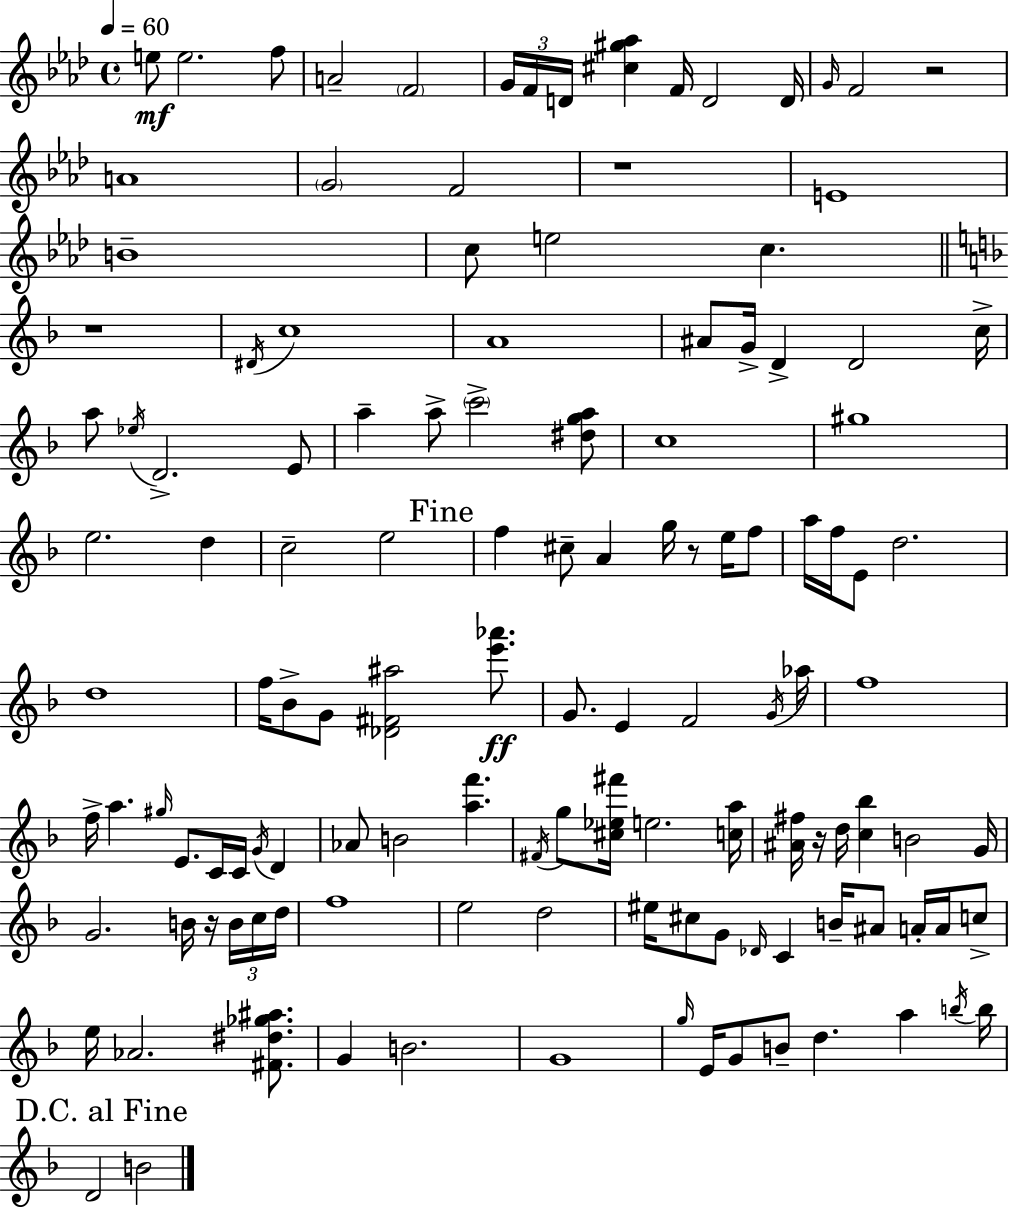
{
  \clef treble
  \time 4/4
  \defaultTimeSignature
  \key f \minor
  \tempo 4 = 60
  e''8\mf e''2. f''8 | a'2-- \parenthesize f'2 | \tuplet 3/2 { g'16 f'16 d'16 } <cis'' gis'' aes''>4 f'16 d'2 d'16 | \grace { g'16 } f'2 r2 | \break a'1 | \parenthesize g'2 f'2 | r1 | e'1 | \break b'1-- | c''8 e''2 c''4. | \bar "||" \break \key f \major r1 | \acciaccatura { dis'16 } c''1 | a'1 | ais'8 g'16-> d'4-> d'2 c''16-> | \break a''8 \acciaccatura { ees''16 } d'2.-> e'8 | a''4-- a''8-> \parenthesize c'''2-> <dis'' g'' a''>8 | c''1 | gis''1 | \break e''2. d''4 | c''2-- e''2 | \once \override Score.RehearsalMark.break-visibility = #begin-of-line-invisible \once \override Score.RehearsalMark.self-alignment-X = #RIGHT \mark "Fine" f''4 cis''8-- a'4 g''16 r8 e''16 f''8 | a''16 f''16 e'8 d''2. | \break d''1 | f''16 bes'8-> g'8 <des' fis' ais''>2 <e''' aes'''>8.\ff | g'8. e'4 f'2 \acciaccatura { g'16 } aes''16 | f''1 | \break f''16-> a''4. \grace { gis''16 } e'8. c'16 c'16 \acciaccatura { g'16 } d'4 | aes'8 b'2 <a'' f'''>4. | \acciaccatura { fis'16 } g''8 <cis'' ees'' fis'''>16 e''2. <c'' a''>16 | <ais' fis''>16 r16 d''16 <c'' bes''>4 b'2 g'16 | \break g'2. b'16 r16 \tuplet 3/2 { b'16 c''16 d''16 } | f''1 | e''2 d''2 | eis''16 cis''8 g'8 \grace { des'16 } c'4 b'16-- ais'8 a'16-. a'16 c''8-> | \break e''16 aes'2. <fis' dis'' ges'' ais''>8. | g'4 b'2. | g'1 | \grace { g''16 } e'16 g'8 b'8-- d''4. a''4 \acciaccatura { b''16 } b''16 | \break d'2 b'2 | \once \override Score.RehearsalMark.break-visibility = #begin-of-line-invisible \once \override Score.RehearsalMark.self-alignment-X = #RIGHT \mark "D.C. al Fine" \bar "|."
}